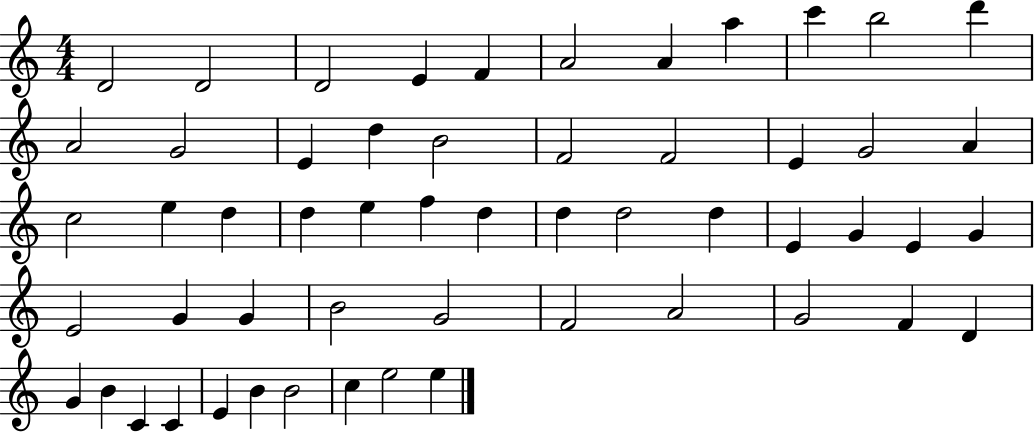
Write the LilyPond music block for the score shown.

{
  \clef treble
  \numericTimeSignature
  \time 4/4
  \key c \major
  d'2 d'2 | d'2 e'4 f'4 | a'2 a'4 a''4 | c'''4 b''2 d'''4 | \break a'2 g'2 | e'4 d''4 b'2 | f'2 f'2 | e'4 g'2 a'4 | \break c''2 e''4 d''4 | d''4 e''4 f''4 d''4 | d''4 d''2 d''4 | e'4 g'4 e'4 g'4 | \break e'2 g'4 g'4 | b'2 g'2 | f'2 a'2 | g'2 f'4 d'4 | \break g'4 b'4 c'4 c'4 | e'4 b'4 b'2 | c''4 e''2 e''4 | \bar "|."
}